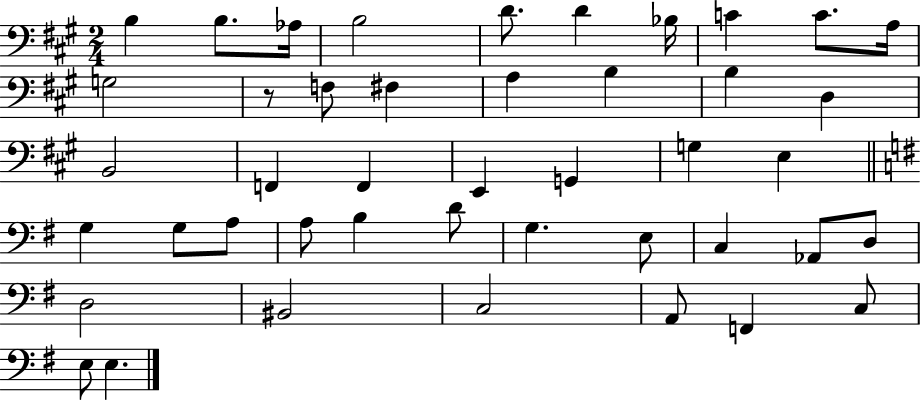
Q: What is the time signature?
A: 2/4